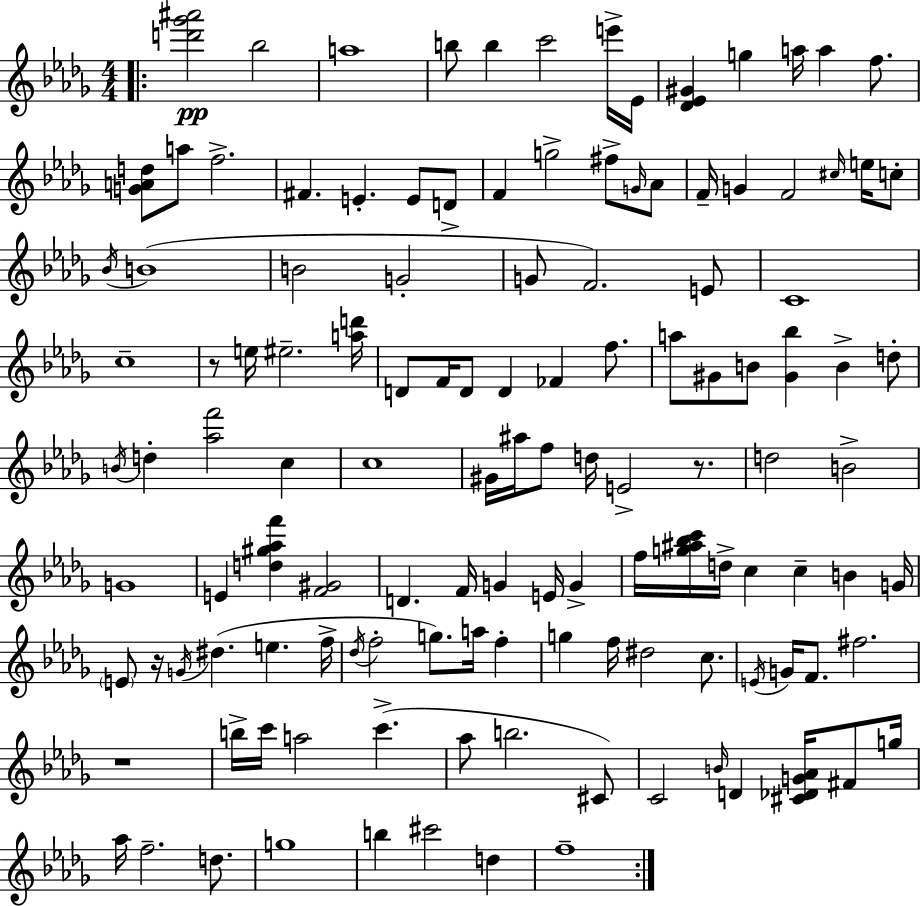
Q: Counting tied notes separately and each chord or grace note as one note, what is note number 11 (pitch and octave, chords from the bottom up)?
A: A5